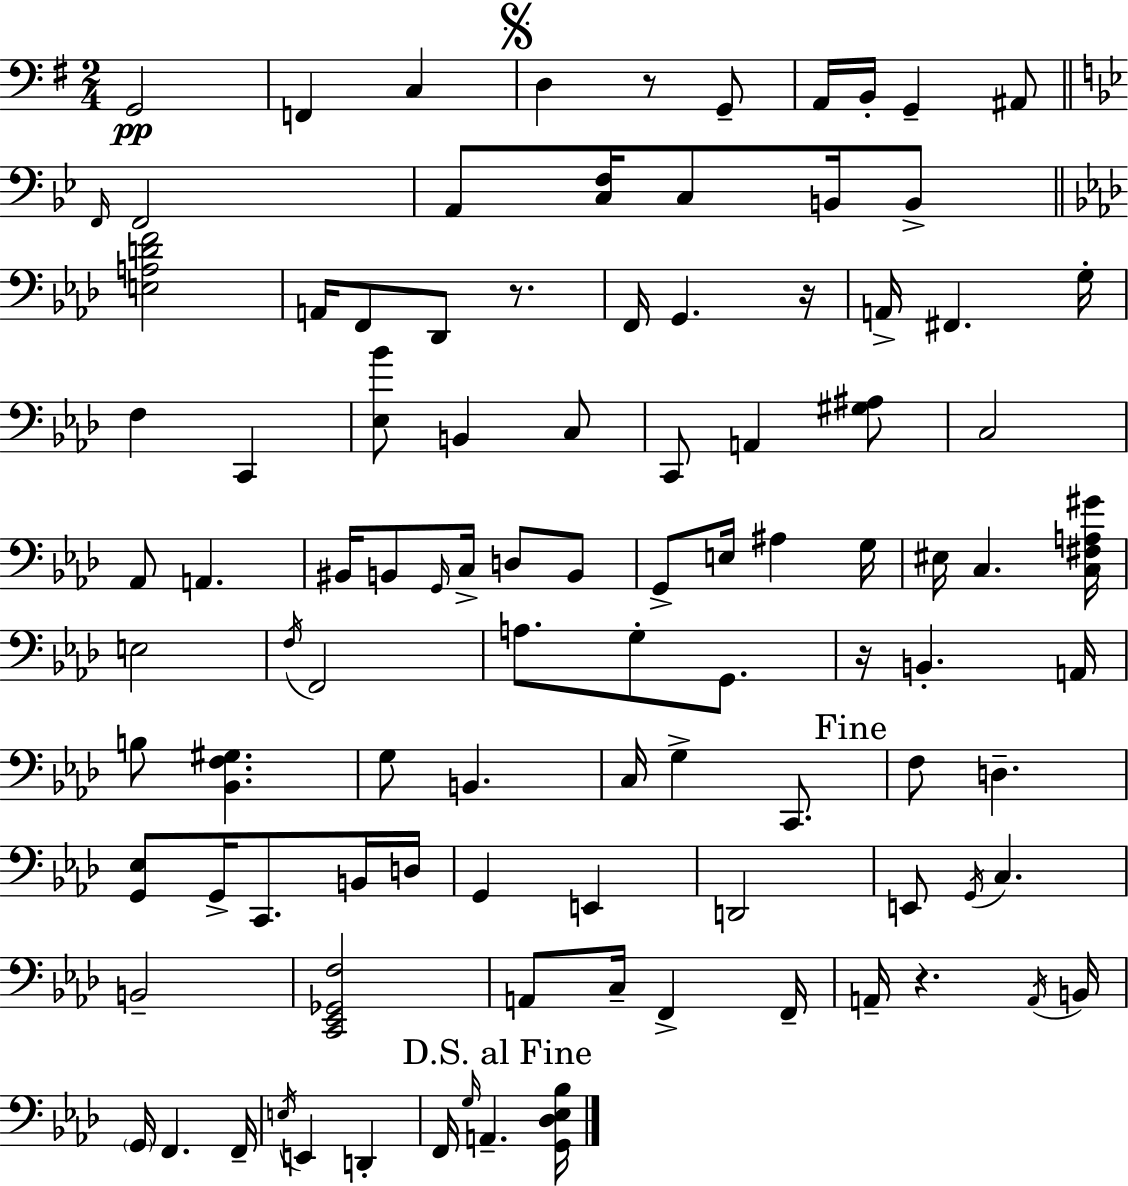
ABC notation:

X:1
T:
M:2/4
L:1/8
K:Em clef=bass
!pp!G,,4 | =F,,2 C,2 !segno!| D,2 z !tenuto!G,, | A,,/2 .B,,/2 !tenuto!G,,2 ^A,, ||
K:Gm clef=bass
{F,,/2} F,,4 | A,, [C,F,]/2 C, =B,,/2 !accent!=B,, ||
K:Ab clef=bass
[=E,=A,=DF]4 | =A,,/2 F,, D,, z3/2 | F,,/2 G,,3 z/2 | !accent!=A,,/2 ^F,,3 .G,/2 |
F,2 C,,2 | [E,B] =B,,2 C, | C,, =A,,2 [^G,^A,] | C,4 |
A,, =A,,3 | ^B,,/2 =B,, {G,,/2} !accent!C,/2 =D, =B,, | !accent!G,, =E,/2 ^A,2 G,/2 | ^E,/2 C,3 [C,^F,=A,^G]/2 |
=E,4 | {/F,/2} F,,4 | =A,3/2 .G, G,,3/2 | z/2 .=B,,3 =A,,/2 |
=B, [_B,,F,^G,]3 | G, =B,,3 | C,/2 !accent!G,2 C,,3/2 "^Fine"| F, !tenuto!=D,3 |
[G,,E,] !accent!G,,/2 C,,3/2 =B,,/2 =D,/2 | G,,2 =E,,2 | =D,,4 | =E,, {/G,,/2} C,3 |
!tenuto!=B,,4 | [C,,E,,_G,,F,]4 | =A,, !tenuto!C,/2 !accent!F,,2 !tenuto!F,,/2 | !tenuto!=A,,/2 z3 {/=A,,/2} =B,,/2 |
G,,/2 F,,3 !tenuto!F,,/2 | {/=E,/2} =E,,2 .=D,,2 | F,,/2 {G,/2} !tenuto!=A,,3 [G,,D,E,B,]/2 "^D.S. al Fine"|]